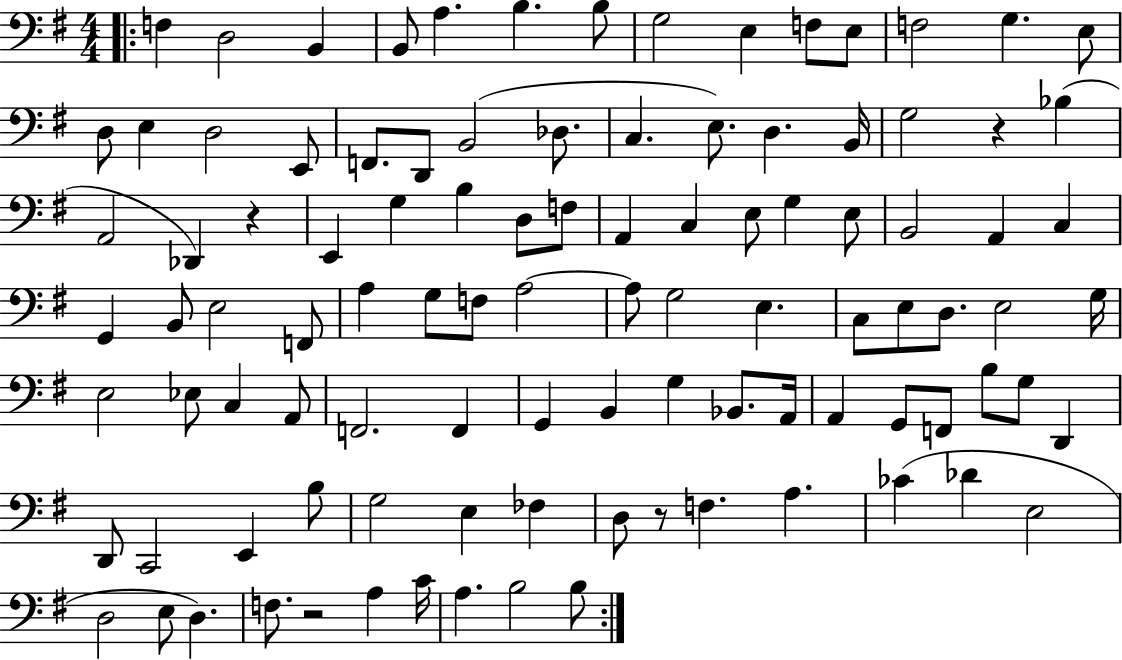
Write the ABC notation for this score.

X:1
T:
M:4/4
L:1/8
K:G clef=bass
|: =F,2 D,4 B,,2 | B,, A,3 B,3 B, | G,4 E,2 =F, E, | =F,4 G,3 E, |
D, E,2 D,4 E,, | =F,,3/2 D,, (B,,4 _D,3/2 | C,3 E,3/2) D,3 B,,/2 | G,4 z2 (_B,2 |
A,,4 _D,,2) z2 | E,,2 G,2 B,2 D, =F, | A,,2 C,2 E, G,2 E, | B,,4 A,,2 C,2 |
G,,2 B,, E,4 =F,, | A,2 G, =F, A,4- | A, G,4 E,3 | C, E, D,3/2 E,4 G,/2 |
E,4 _E, C,2 A,, | =F,,6 =F,,2 | G,,2 B,,2 G,2 _B,,3/2 A,,/2 | A,,2 G,, =F,, B, G, D,,2 |
D,, C,,4 E,,2 B, | G,4 E,2 _F,2 | D, z =F,3 A,3 | (_C2 _D2 E,4 |
D,4 E, D,3) | =F,3/2 z4 A,2 C/2 | A,3 B,4 B, :|